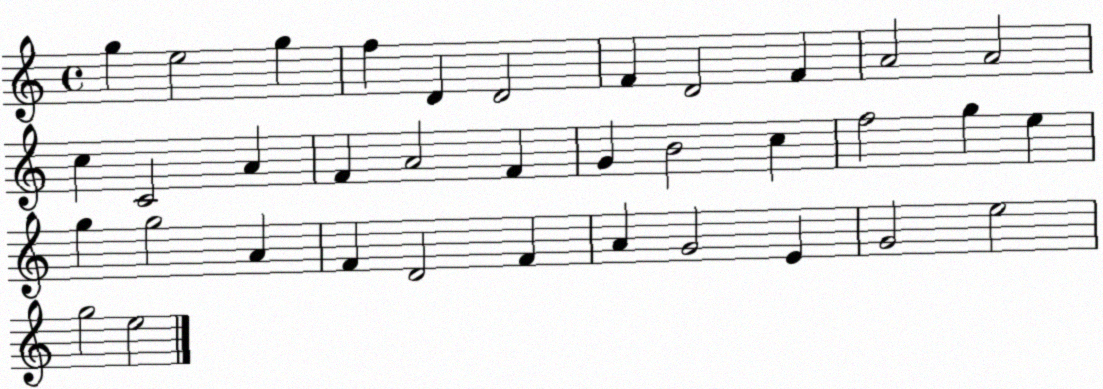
X:1
T:
M:C
L:1/8
K:C
g2 e4 g2 | f2 D2 D4 | F2 D4 F2 | A4 A4 |
c2 C4 A2 | F2 A4 F2 | G2 B4 c2 | f4 g2 e2 |
g2 g4 A2 | F2 D4 F2 | A2 G4 E2 | G4 e4 |
g4 e4 |]